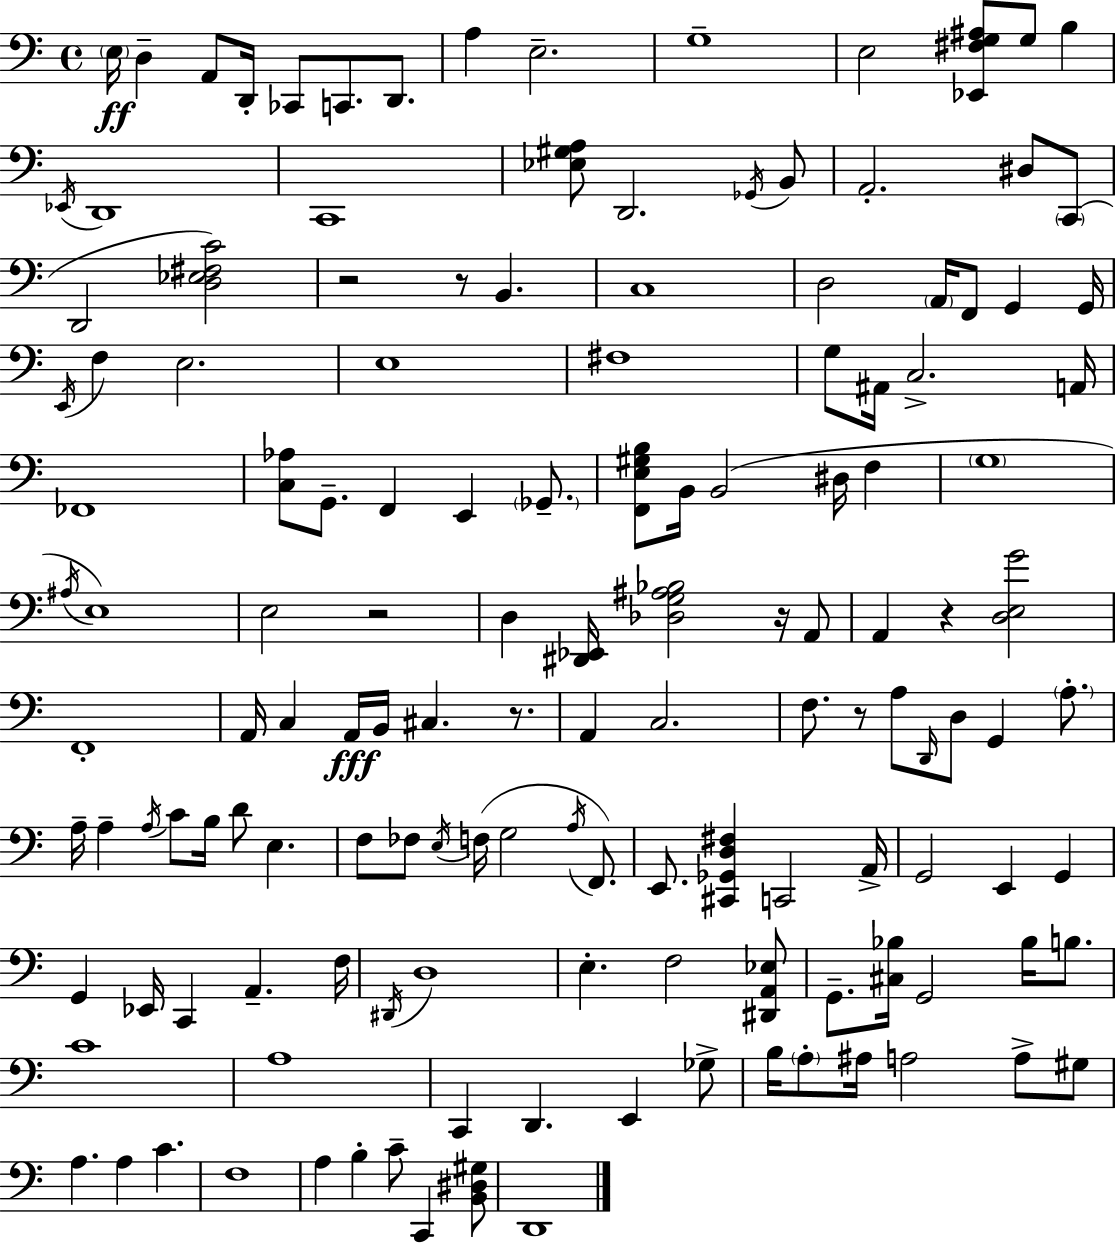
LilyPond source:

{
  \clef bass
  \time 4/4
  \defaultTimeSignature
  \key a \minor
  \parenthesize e16\ff d4-- a,8 d,16-. ces,8 c,8. d,8. | a4 e2.-- | g1-- | e2 <ees, fis g ais>8 g8 b4 | \break \acciaccatura { ees,16 } d,1 | c,1 | <ees gis a>8 d,2. \acciaccatura { ges,16 } b,8 | a,2.-. dis8 \parenthesize c,8( | \break d,2 <d ees fis c'>2) | r2 r8 b,4. | c1 | d2 \parenthesize a,16 f,8 g,4 g,16 | \break \acciaccatura { e,16 } f4 e2. | e1 | fis1 | g8 ais,16 c2.-> a,16 | \break fes,1 | <c aes>8 g,8.-- f,4 e,4 \parenthesize ges,8.-- | <f, e gis b>8 b,16 b,2( dis16 f4 | \parenthesize g1 | \break \acciaccatura { ais16 } e1) | e2 r2 | d4 <dis, ees,>16 <des g ais bes>2 r16 a,8 | a,4 r4 <d e g'>2 | \break f,1-. | a,16 c4 a,16\fff b,16 cis4. r8. | a,4 c2. | f8. r8 a8 \grace { d,16 } d8 g,4 \parenthesize a8.-. | \break a16-- a4-- \acciaccatura { a16 } c'8 b16 d'8 e4. | f8 fes8 \acciaccatura { e16 } f16( g2 \acciaccatura { a16 } f,8.) | e,8. <cis, ges, d fis>4 c,2 a,16-> | g,2 e,4 g,4 | \break g,4 ees,16 c,4 a,4.-- f16 | \acciaccatura { dis,16 } d1 | e4.-. f2 <dis, a, ees>8 | g,8.-- <cis bes>16 g,2 bes16 b8. | \break c'1 | a1 | c,4 d,4. e,4 ges8-> | b16 \parenthesize a8-. ais16 a2 a8-> gis8 | \break a4. a4 c'4. | f1 | a4 b4-. c'8-- c,4 <b, dis gis>8 | d,1 | \break \bar "|."
}